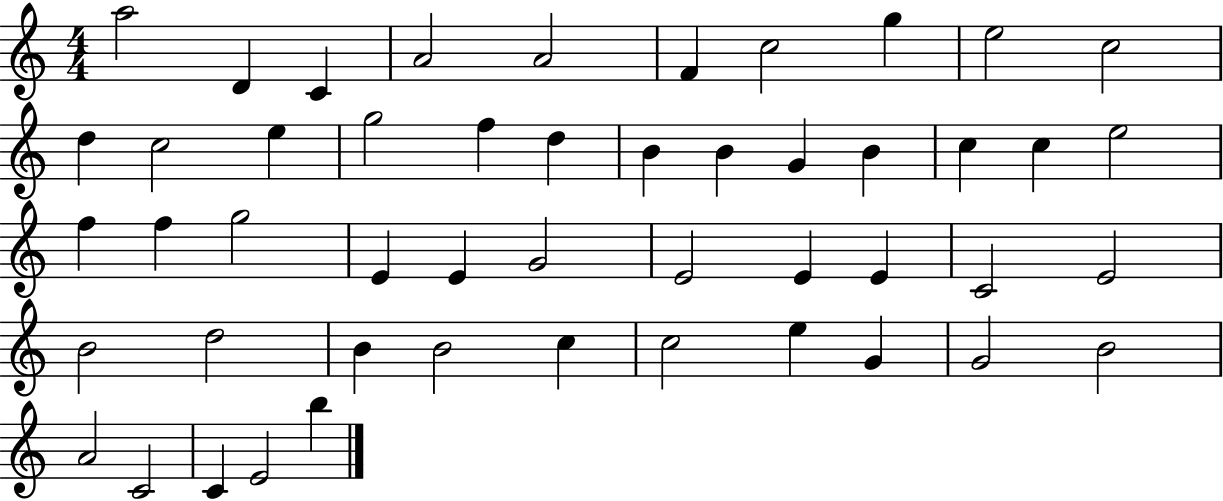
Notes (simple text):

A5/h D4/q C4/q A4/h A4/h F4/q C5/h G5/q E5/h C5/h D5/q C5/h E5/q G5/h F5/q D5/q B4/q B4/q G4/q B4/q C5/q C5/q E5/h F5/q F5/q G5/h E4/q E4/q G4/h E4/h E4/q E4/q C4/h E4/h B4/h D5/h B4/q B4/h C5/q C5/h E5/q G4/q G4/h B4/h A4/h C4/h C4/q E4/h B5/q